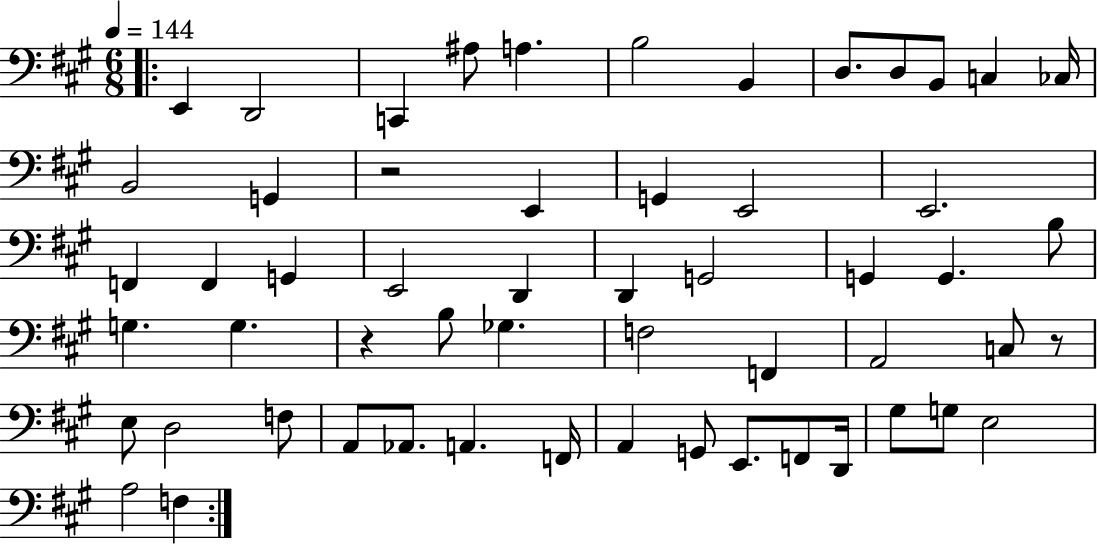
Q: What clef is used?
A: bass